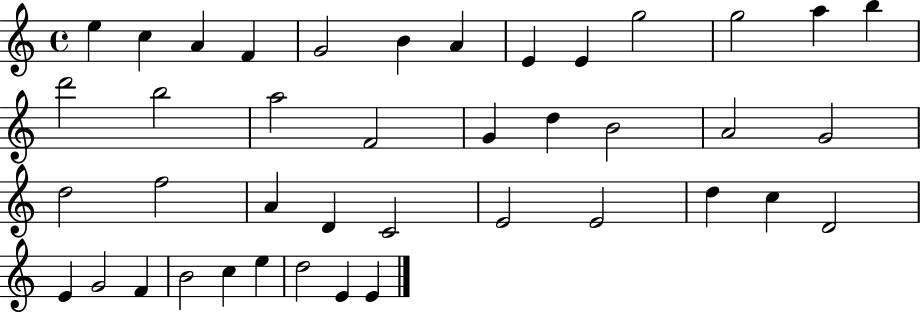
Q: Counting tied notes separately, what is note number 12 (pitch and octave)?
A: A5